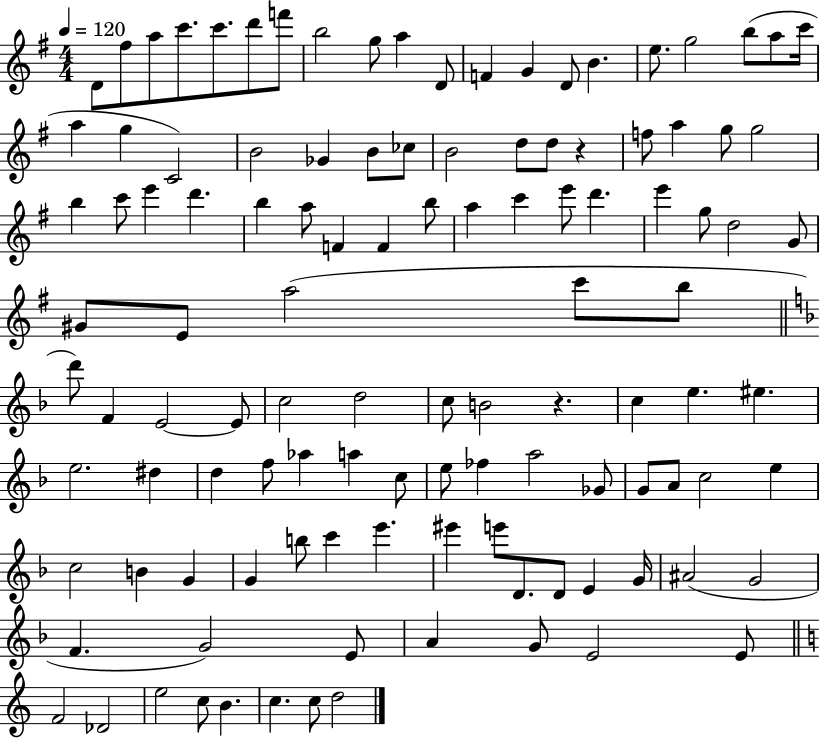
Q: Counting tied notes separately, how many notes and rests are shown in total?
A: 114